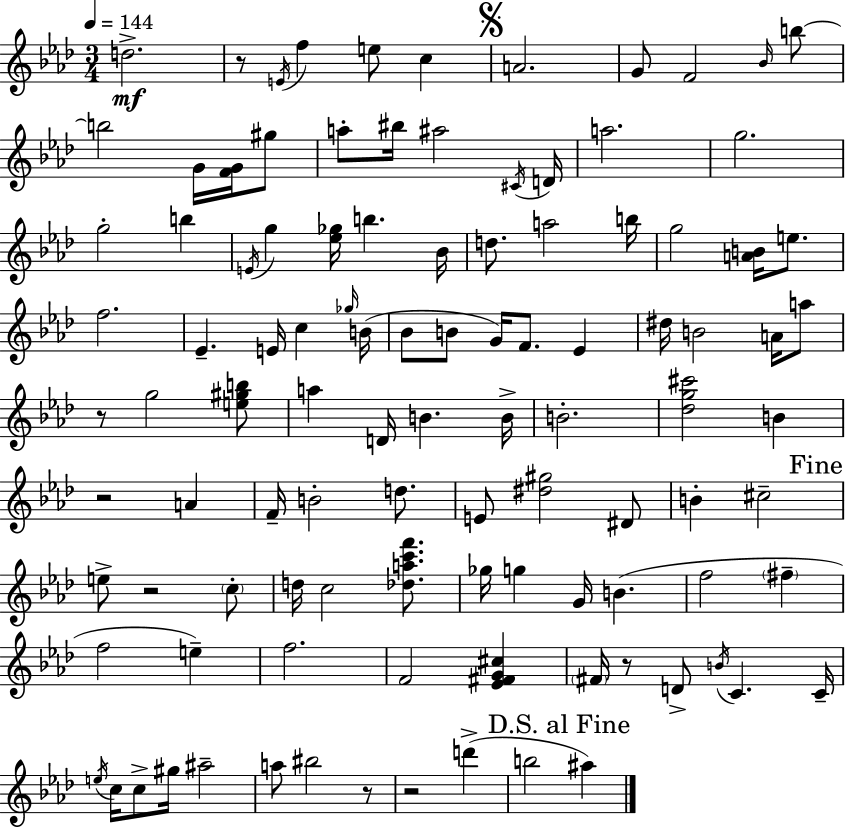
{
  \clef treble
  \numericTimeSignature
  \time 3/4
  \key aes \major
  \tempo 4 = 144
  d''2.->\mf | r8 \acciaccatura { e'16 } f''4 e''8 c''4 | \mark \markup { \musicglyph "scripts.segno" } a'2. | g'8 f'2 \grace { bes'16 } b''8~ | \break b''2 g'16 <f' g'>16 gis''8 | a''8-. bis''16 ais''2 \acciaccatura { cis'16 } d'16 | a''2. | g''2. | \break g''2-. b''4 | \acciaccatura { e'16 } g''4 <ees'' ges''>16 b''4. bes'16 | d''8. a''2 b''16 | g''2 <a' b'>16 e''8. | \break f''2. | ees'4.-- e'16 c''4 \grace { ges''16 } b'16( | bes'8 b'8 g'16) f'8. ees'4 | dis''16 b'2 a'16 a''8 | \break r8 g''2 <e'' gis'' b''>8 | a''4 d'16 b'4. b'16-> | b'2.-. | <des'' g'' cis'''>2 b'4 | \break r2 a'4 | f'16-- b'2-. d''8. | e'8 <dis'' gis''>2 dis'8 | b'4-. cis''2-- | \break \once \override Score.RehearsalMark.break-visibility = #begin-of-line-invisible \once \override Score.RehearsalMark.self-alignment-X = #RIGHT \mark "Fine" e''8-> r2 \parenthesize c''8-. | d''16 c''2 <des'' a'' c''' f'''>8. | ges''16 g''4 g'16 b'4.( | f''2 \parenthesize fis''4-- | \break f''2 e''4--) | f''2. | f'2 <ees' fis' g' cis''>4 | \parenthesize fis'16 r8 d'8-> \acciaccatura { b'16 } c'4. c'16-- | \break \acciaccatura { e''16 } c''16 c''8-> gis''16 ais''2-- | a''8 bis''2 r8 | r2 d'''4->( | b''2 ais''4) | \break \once \override Score.RehearsalMark.break-visibility = #begin-of-line-invisible \once \override Score.RehearsalMark.self-alignment-X = #RIGHT \mark "D.S. al Fine" \bar "|."
}